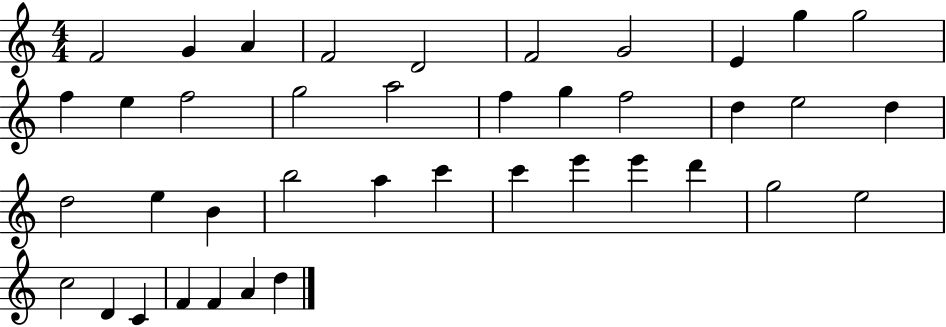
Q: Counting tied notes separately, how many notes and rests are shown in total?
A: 40